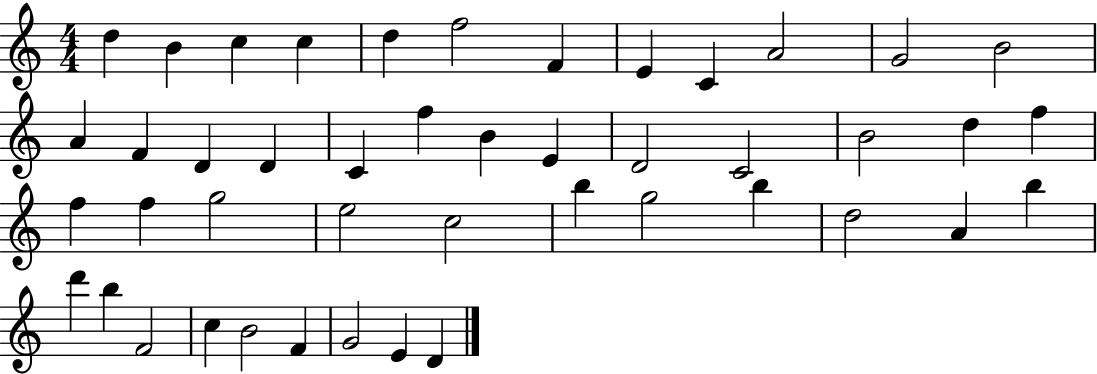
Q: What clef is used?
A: treble